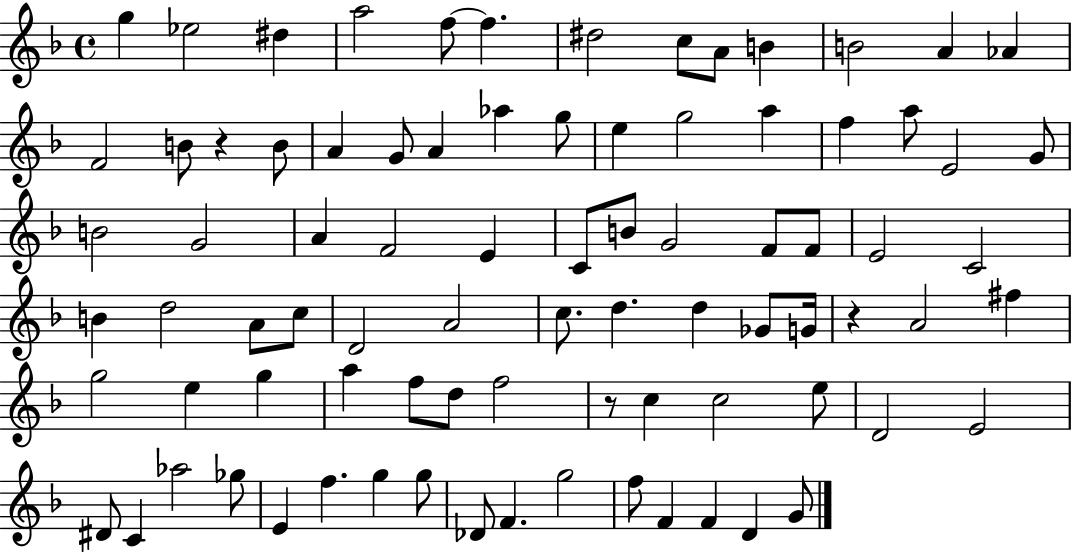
{
  \clef treble
  \time 4/4
  \defaultTimeSignature
  \key f \major
  g''4 ees''2 dis''4 | a''2 f''8~ f''4. | dis''2 c''8 a'8 b'4 | b'2 a'4 aes'4 | \break f'2 b'8 r4 b'8 | a'4 g'8 a'4 aes''4 g''8 | e''4 g''2 a''4 | f''4 a''8 e'2 g'8 | \break b'2 g'2 | a'4 f'2 e'4 | c'8 b'8 g'2 f'8 f'8 | e'2 c'2 | \break b'4 d''2 a'8 c''8 | d'2 a'2 | c''8. d''4. d''4 ges'8 g'16 | r4 a'2 fis''4 | \break g''2 e''4 g''4 | a''4 f''8 d''8 f''2 | r8 c''4 c''2 e''8 | d'2 e'2 | \break dis'8 c'4 aes''2 ges''8 | e'4 f''4. g''4 g''8 | des'8 f'4. g''2 | f''8 f'4 f'4 d'4 g'8 | \break \bar "|."
}